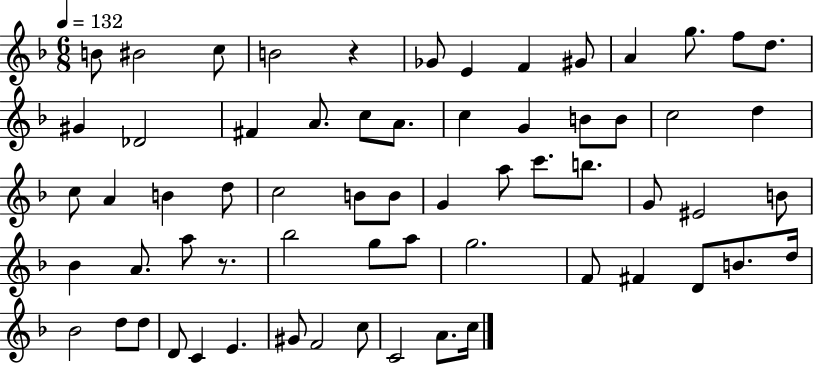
{
  \clef treble
  \numericTimeSignature
  \time 6/8
  \key f \major
  \tempo 4 = 132
  b'8 bis'2 c''8 | b'2 r4 | ges'8 e'4 f'4 gis'8 | a'4 g''8. f''8 d''8. | \break gis'4 des'2 | fis'4 a'8. c''8 a'8. | c''4 g'4 b'8 b'8 | c''2 d''4 | \break c''8 a'4 b'4 d''8 | c''2 b'8 b'8 | g'4 a''8 c'''8. b''8. | g'8 eis'2 b'8 | \break bes'4 a'8. a''8 r8. | bes''2 g''8 a''8 | g''2. | f'8 fis'4 d'8 b'8. d''16 | \break bes'2 d''8 d''8 | d'8 c'4 e'4. | gis'8 f'2 c''8 | c'2 a'8. c''16 | \break \bar "|."
}